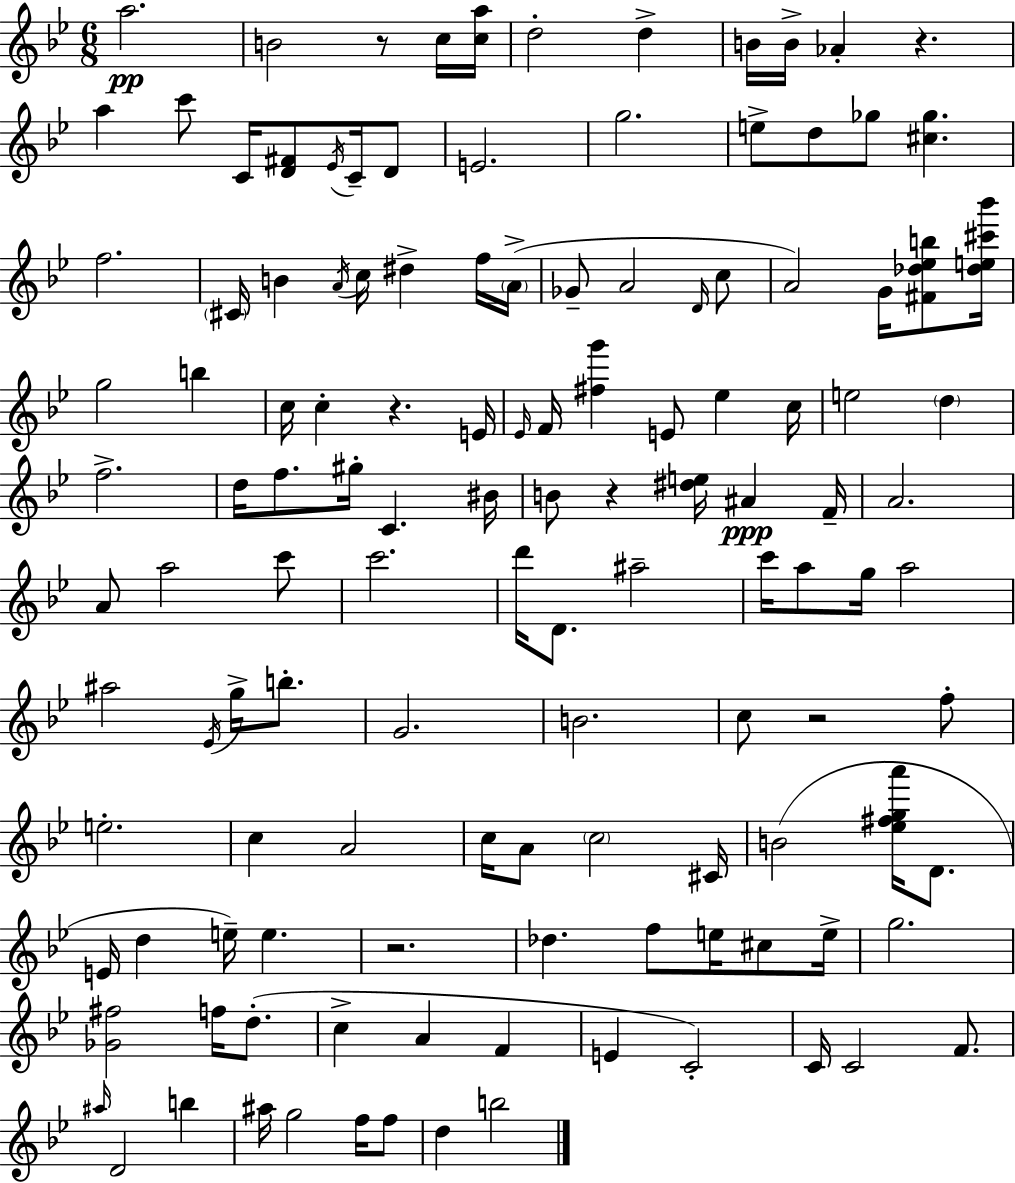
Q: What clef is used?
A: treble